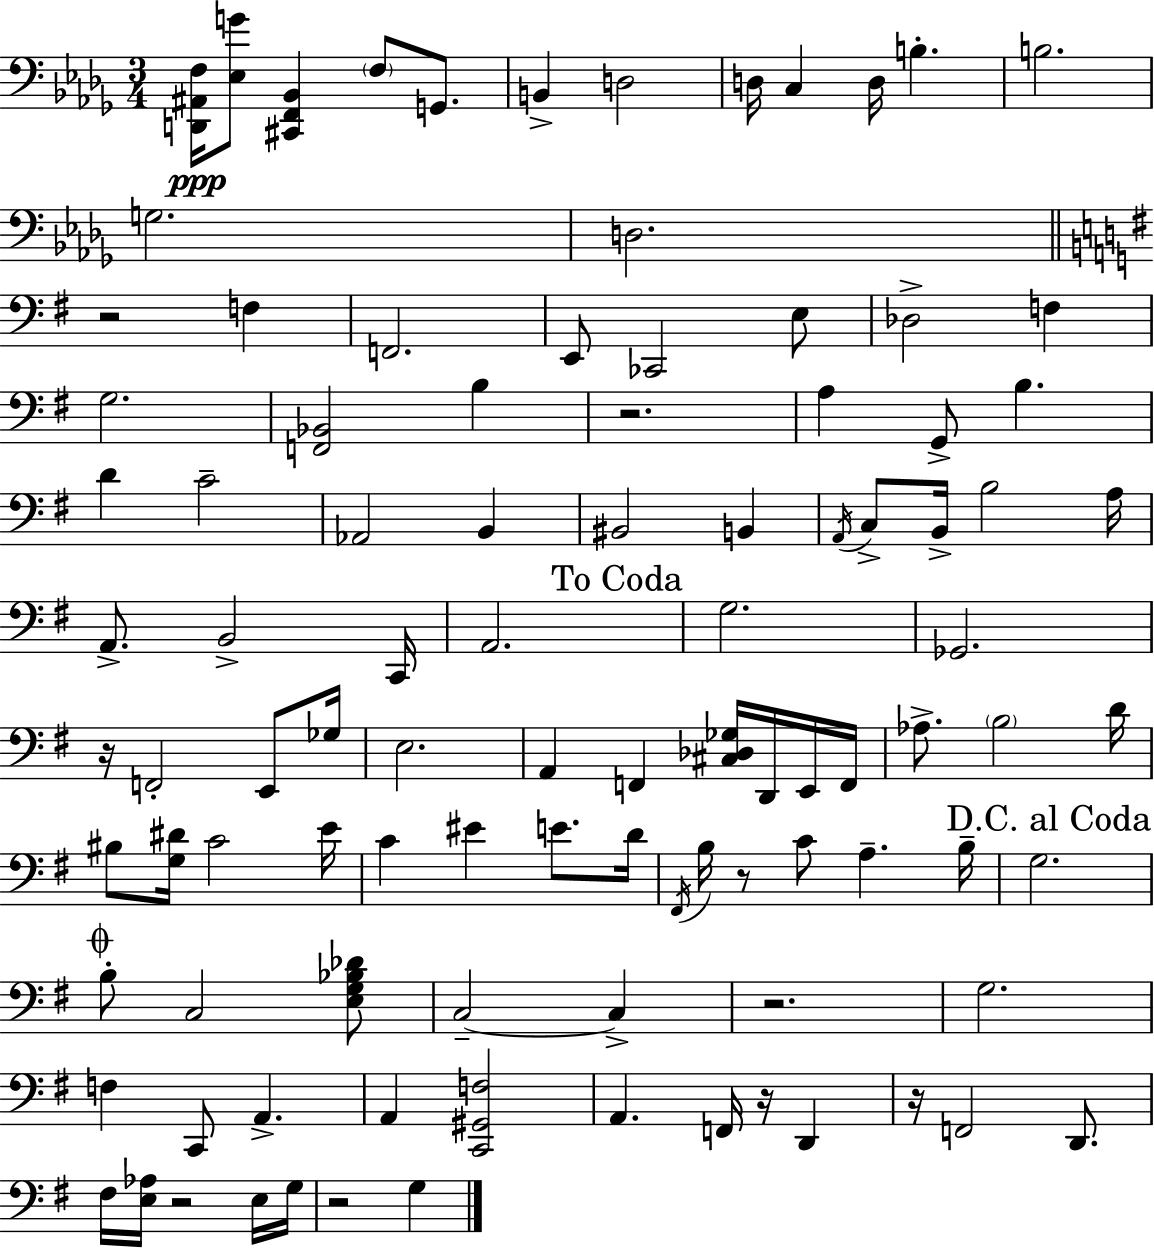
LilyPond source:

{
  \clef bass
  \numericTimeSignature
  \time 3/4
  \key bes \minor
  <d, ais, f>16\ppp <ees g'>8 <cis, f, bes,>4 \parenthesize f8 g,8. | b,4-> d2 | d16 c4 d16 b4.-. | b2. | \break g2. | d2. | \bar "||" \break \key g \major r2 f4 | f,2. | e,8 ces,2 e8 | des2-> f4 | \break g2. | <f, bes,>2 b4 | r2. | a4 g,8-> b4. | \break d'4 c'2-- | aes,2 b,4 | bis,2 b,4 | \acciaccatura { a,16 } c8-> b,16-> b2 a16 | \break a,8.-> b,2-> c,16 | a,2. | \once \override Score.RehearsalMark.break-visibility = #begin-of-line-invisible \once \override Score.RehearsalMark.self-alignment-X = #RIGHT \mark "To Coda" g2. | ges,2. | \break r16 f,2-. e,8 ges16 | e2. | a,4 f,4 <cis des ges>16 d,16 e,16 f,16 | aes8.-> \parenthesize b2 d'16 | \break bis8 <g dis'>16 c'2 e'16 | c'4 eis'4 e'8. d'16 | \acciaccatura { fis,16 } b16 r8 c'8 a4.-- b16-- | g2. | \break \once \override Score.RehearsalMark.break-visibility = #begin-of-line-invisible \once \override Score.RehearsalMark.self-alignment-X = #RIGHT \mark "D.C. al Coda" <>^\markup { \musicglyph "scripts.coda" } b8-. c2 <e g bes des'>8 | c2--~ c4-> | r2. | g2. | \break f4 c,8 a,4.-> | a,4 <c, gis, f>2 | a,4. f,16 r16 d,4 | r16 f,2 d,8. | \break fis16 <e aes>16 r2 e16 g16 | r2 g4 | \bar "|."
}